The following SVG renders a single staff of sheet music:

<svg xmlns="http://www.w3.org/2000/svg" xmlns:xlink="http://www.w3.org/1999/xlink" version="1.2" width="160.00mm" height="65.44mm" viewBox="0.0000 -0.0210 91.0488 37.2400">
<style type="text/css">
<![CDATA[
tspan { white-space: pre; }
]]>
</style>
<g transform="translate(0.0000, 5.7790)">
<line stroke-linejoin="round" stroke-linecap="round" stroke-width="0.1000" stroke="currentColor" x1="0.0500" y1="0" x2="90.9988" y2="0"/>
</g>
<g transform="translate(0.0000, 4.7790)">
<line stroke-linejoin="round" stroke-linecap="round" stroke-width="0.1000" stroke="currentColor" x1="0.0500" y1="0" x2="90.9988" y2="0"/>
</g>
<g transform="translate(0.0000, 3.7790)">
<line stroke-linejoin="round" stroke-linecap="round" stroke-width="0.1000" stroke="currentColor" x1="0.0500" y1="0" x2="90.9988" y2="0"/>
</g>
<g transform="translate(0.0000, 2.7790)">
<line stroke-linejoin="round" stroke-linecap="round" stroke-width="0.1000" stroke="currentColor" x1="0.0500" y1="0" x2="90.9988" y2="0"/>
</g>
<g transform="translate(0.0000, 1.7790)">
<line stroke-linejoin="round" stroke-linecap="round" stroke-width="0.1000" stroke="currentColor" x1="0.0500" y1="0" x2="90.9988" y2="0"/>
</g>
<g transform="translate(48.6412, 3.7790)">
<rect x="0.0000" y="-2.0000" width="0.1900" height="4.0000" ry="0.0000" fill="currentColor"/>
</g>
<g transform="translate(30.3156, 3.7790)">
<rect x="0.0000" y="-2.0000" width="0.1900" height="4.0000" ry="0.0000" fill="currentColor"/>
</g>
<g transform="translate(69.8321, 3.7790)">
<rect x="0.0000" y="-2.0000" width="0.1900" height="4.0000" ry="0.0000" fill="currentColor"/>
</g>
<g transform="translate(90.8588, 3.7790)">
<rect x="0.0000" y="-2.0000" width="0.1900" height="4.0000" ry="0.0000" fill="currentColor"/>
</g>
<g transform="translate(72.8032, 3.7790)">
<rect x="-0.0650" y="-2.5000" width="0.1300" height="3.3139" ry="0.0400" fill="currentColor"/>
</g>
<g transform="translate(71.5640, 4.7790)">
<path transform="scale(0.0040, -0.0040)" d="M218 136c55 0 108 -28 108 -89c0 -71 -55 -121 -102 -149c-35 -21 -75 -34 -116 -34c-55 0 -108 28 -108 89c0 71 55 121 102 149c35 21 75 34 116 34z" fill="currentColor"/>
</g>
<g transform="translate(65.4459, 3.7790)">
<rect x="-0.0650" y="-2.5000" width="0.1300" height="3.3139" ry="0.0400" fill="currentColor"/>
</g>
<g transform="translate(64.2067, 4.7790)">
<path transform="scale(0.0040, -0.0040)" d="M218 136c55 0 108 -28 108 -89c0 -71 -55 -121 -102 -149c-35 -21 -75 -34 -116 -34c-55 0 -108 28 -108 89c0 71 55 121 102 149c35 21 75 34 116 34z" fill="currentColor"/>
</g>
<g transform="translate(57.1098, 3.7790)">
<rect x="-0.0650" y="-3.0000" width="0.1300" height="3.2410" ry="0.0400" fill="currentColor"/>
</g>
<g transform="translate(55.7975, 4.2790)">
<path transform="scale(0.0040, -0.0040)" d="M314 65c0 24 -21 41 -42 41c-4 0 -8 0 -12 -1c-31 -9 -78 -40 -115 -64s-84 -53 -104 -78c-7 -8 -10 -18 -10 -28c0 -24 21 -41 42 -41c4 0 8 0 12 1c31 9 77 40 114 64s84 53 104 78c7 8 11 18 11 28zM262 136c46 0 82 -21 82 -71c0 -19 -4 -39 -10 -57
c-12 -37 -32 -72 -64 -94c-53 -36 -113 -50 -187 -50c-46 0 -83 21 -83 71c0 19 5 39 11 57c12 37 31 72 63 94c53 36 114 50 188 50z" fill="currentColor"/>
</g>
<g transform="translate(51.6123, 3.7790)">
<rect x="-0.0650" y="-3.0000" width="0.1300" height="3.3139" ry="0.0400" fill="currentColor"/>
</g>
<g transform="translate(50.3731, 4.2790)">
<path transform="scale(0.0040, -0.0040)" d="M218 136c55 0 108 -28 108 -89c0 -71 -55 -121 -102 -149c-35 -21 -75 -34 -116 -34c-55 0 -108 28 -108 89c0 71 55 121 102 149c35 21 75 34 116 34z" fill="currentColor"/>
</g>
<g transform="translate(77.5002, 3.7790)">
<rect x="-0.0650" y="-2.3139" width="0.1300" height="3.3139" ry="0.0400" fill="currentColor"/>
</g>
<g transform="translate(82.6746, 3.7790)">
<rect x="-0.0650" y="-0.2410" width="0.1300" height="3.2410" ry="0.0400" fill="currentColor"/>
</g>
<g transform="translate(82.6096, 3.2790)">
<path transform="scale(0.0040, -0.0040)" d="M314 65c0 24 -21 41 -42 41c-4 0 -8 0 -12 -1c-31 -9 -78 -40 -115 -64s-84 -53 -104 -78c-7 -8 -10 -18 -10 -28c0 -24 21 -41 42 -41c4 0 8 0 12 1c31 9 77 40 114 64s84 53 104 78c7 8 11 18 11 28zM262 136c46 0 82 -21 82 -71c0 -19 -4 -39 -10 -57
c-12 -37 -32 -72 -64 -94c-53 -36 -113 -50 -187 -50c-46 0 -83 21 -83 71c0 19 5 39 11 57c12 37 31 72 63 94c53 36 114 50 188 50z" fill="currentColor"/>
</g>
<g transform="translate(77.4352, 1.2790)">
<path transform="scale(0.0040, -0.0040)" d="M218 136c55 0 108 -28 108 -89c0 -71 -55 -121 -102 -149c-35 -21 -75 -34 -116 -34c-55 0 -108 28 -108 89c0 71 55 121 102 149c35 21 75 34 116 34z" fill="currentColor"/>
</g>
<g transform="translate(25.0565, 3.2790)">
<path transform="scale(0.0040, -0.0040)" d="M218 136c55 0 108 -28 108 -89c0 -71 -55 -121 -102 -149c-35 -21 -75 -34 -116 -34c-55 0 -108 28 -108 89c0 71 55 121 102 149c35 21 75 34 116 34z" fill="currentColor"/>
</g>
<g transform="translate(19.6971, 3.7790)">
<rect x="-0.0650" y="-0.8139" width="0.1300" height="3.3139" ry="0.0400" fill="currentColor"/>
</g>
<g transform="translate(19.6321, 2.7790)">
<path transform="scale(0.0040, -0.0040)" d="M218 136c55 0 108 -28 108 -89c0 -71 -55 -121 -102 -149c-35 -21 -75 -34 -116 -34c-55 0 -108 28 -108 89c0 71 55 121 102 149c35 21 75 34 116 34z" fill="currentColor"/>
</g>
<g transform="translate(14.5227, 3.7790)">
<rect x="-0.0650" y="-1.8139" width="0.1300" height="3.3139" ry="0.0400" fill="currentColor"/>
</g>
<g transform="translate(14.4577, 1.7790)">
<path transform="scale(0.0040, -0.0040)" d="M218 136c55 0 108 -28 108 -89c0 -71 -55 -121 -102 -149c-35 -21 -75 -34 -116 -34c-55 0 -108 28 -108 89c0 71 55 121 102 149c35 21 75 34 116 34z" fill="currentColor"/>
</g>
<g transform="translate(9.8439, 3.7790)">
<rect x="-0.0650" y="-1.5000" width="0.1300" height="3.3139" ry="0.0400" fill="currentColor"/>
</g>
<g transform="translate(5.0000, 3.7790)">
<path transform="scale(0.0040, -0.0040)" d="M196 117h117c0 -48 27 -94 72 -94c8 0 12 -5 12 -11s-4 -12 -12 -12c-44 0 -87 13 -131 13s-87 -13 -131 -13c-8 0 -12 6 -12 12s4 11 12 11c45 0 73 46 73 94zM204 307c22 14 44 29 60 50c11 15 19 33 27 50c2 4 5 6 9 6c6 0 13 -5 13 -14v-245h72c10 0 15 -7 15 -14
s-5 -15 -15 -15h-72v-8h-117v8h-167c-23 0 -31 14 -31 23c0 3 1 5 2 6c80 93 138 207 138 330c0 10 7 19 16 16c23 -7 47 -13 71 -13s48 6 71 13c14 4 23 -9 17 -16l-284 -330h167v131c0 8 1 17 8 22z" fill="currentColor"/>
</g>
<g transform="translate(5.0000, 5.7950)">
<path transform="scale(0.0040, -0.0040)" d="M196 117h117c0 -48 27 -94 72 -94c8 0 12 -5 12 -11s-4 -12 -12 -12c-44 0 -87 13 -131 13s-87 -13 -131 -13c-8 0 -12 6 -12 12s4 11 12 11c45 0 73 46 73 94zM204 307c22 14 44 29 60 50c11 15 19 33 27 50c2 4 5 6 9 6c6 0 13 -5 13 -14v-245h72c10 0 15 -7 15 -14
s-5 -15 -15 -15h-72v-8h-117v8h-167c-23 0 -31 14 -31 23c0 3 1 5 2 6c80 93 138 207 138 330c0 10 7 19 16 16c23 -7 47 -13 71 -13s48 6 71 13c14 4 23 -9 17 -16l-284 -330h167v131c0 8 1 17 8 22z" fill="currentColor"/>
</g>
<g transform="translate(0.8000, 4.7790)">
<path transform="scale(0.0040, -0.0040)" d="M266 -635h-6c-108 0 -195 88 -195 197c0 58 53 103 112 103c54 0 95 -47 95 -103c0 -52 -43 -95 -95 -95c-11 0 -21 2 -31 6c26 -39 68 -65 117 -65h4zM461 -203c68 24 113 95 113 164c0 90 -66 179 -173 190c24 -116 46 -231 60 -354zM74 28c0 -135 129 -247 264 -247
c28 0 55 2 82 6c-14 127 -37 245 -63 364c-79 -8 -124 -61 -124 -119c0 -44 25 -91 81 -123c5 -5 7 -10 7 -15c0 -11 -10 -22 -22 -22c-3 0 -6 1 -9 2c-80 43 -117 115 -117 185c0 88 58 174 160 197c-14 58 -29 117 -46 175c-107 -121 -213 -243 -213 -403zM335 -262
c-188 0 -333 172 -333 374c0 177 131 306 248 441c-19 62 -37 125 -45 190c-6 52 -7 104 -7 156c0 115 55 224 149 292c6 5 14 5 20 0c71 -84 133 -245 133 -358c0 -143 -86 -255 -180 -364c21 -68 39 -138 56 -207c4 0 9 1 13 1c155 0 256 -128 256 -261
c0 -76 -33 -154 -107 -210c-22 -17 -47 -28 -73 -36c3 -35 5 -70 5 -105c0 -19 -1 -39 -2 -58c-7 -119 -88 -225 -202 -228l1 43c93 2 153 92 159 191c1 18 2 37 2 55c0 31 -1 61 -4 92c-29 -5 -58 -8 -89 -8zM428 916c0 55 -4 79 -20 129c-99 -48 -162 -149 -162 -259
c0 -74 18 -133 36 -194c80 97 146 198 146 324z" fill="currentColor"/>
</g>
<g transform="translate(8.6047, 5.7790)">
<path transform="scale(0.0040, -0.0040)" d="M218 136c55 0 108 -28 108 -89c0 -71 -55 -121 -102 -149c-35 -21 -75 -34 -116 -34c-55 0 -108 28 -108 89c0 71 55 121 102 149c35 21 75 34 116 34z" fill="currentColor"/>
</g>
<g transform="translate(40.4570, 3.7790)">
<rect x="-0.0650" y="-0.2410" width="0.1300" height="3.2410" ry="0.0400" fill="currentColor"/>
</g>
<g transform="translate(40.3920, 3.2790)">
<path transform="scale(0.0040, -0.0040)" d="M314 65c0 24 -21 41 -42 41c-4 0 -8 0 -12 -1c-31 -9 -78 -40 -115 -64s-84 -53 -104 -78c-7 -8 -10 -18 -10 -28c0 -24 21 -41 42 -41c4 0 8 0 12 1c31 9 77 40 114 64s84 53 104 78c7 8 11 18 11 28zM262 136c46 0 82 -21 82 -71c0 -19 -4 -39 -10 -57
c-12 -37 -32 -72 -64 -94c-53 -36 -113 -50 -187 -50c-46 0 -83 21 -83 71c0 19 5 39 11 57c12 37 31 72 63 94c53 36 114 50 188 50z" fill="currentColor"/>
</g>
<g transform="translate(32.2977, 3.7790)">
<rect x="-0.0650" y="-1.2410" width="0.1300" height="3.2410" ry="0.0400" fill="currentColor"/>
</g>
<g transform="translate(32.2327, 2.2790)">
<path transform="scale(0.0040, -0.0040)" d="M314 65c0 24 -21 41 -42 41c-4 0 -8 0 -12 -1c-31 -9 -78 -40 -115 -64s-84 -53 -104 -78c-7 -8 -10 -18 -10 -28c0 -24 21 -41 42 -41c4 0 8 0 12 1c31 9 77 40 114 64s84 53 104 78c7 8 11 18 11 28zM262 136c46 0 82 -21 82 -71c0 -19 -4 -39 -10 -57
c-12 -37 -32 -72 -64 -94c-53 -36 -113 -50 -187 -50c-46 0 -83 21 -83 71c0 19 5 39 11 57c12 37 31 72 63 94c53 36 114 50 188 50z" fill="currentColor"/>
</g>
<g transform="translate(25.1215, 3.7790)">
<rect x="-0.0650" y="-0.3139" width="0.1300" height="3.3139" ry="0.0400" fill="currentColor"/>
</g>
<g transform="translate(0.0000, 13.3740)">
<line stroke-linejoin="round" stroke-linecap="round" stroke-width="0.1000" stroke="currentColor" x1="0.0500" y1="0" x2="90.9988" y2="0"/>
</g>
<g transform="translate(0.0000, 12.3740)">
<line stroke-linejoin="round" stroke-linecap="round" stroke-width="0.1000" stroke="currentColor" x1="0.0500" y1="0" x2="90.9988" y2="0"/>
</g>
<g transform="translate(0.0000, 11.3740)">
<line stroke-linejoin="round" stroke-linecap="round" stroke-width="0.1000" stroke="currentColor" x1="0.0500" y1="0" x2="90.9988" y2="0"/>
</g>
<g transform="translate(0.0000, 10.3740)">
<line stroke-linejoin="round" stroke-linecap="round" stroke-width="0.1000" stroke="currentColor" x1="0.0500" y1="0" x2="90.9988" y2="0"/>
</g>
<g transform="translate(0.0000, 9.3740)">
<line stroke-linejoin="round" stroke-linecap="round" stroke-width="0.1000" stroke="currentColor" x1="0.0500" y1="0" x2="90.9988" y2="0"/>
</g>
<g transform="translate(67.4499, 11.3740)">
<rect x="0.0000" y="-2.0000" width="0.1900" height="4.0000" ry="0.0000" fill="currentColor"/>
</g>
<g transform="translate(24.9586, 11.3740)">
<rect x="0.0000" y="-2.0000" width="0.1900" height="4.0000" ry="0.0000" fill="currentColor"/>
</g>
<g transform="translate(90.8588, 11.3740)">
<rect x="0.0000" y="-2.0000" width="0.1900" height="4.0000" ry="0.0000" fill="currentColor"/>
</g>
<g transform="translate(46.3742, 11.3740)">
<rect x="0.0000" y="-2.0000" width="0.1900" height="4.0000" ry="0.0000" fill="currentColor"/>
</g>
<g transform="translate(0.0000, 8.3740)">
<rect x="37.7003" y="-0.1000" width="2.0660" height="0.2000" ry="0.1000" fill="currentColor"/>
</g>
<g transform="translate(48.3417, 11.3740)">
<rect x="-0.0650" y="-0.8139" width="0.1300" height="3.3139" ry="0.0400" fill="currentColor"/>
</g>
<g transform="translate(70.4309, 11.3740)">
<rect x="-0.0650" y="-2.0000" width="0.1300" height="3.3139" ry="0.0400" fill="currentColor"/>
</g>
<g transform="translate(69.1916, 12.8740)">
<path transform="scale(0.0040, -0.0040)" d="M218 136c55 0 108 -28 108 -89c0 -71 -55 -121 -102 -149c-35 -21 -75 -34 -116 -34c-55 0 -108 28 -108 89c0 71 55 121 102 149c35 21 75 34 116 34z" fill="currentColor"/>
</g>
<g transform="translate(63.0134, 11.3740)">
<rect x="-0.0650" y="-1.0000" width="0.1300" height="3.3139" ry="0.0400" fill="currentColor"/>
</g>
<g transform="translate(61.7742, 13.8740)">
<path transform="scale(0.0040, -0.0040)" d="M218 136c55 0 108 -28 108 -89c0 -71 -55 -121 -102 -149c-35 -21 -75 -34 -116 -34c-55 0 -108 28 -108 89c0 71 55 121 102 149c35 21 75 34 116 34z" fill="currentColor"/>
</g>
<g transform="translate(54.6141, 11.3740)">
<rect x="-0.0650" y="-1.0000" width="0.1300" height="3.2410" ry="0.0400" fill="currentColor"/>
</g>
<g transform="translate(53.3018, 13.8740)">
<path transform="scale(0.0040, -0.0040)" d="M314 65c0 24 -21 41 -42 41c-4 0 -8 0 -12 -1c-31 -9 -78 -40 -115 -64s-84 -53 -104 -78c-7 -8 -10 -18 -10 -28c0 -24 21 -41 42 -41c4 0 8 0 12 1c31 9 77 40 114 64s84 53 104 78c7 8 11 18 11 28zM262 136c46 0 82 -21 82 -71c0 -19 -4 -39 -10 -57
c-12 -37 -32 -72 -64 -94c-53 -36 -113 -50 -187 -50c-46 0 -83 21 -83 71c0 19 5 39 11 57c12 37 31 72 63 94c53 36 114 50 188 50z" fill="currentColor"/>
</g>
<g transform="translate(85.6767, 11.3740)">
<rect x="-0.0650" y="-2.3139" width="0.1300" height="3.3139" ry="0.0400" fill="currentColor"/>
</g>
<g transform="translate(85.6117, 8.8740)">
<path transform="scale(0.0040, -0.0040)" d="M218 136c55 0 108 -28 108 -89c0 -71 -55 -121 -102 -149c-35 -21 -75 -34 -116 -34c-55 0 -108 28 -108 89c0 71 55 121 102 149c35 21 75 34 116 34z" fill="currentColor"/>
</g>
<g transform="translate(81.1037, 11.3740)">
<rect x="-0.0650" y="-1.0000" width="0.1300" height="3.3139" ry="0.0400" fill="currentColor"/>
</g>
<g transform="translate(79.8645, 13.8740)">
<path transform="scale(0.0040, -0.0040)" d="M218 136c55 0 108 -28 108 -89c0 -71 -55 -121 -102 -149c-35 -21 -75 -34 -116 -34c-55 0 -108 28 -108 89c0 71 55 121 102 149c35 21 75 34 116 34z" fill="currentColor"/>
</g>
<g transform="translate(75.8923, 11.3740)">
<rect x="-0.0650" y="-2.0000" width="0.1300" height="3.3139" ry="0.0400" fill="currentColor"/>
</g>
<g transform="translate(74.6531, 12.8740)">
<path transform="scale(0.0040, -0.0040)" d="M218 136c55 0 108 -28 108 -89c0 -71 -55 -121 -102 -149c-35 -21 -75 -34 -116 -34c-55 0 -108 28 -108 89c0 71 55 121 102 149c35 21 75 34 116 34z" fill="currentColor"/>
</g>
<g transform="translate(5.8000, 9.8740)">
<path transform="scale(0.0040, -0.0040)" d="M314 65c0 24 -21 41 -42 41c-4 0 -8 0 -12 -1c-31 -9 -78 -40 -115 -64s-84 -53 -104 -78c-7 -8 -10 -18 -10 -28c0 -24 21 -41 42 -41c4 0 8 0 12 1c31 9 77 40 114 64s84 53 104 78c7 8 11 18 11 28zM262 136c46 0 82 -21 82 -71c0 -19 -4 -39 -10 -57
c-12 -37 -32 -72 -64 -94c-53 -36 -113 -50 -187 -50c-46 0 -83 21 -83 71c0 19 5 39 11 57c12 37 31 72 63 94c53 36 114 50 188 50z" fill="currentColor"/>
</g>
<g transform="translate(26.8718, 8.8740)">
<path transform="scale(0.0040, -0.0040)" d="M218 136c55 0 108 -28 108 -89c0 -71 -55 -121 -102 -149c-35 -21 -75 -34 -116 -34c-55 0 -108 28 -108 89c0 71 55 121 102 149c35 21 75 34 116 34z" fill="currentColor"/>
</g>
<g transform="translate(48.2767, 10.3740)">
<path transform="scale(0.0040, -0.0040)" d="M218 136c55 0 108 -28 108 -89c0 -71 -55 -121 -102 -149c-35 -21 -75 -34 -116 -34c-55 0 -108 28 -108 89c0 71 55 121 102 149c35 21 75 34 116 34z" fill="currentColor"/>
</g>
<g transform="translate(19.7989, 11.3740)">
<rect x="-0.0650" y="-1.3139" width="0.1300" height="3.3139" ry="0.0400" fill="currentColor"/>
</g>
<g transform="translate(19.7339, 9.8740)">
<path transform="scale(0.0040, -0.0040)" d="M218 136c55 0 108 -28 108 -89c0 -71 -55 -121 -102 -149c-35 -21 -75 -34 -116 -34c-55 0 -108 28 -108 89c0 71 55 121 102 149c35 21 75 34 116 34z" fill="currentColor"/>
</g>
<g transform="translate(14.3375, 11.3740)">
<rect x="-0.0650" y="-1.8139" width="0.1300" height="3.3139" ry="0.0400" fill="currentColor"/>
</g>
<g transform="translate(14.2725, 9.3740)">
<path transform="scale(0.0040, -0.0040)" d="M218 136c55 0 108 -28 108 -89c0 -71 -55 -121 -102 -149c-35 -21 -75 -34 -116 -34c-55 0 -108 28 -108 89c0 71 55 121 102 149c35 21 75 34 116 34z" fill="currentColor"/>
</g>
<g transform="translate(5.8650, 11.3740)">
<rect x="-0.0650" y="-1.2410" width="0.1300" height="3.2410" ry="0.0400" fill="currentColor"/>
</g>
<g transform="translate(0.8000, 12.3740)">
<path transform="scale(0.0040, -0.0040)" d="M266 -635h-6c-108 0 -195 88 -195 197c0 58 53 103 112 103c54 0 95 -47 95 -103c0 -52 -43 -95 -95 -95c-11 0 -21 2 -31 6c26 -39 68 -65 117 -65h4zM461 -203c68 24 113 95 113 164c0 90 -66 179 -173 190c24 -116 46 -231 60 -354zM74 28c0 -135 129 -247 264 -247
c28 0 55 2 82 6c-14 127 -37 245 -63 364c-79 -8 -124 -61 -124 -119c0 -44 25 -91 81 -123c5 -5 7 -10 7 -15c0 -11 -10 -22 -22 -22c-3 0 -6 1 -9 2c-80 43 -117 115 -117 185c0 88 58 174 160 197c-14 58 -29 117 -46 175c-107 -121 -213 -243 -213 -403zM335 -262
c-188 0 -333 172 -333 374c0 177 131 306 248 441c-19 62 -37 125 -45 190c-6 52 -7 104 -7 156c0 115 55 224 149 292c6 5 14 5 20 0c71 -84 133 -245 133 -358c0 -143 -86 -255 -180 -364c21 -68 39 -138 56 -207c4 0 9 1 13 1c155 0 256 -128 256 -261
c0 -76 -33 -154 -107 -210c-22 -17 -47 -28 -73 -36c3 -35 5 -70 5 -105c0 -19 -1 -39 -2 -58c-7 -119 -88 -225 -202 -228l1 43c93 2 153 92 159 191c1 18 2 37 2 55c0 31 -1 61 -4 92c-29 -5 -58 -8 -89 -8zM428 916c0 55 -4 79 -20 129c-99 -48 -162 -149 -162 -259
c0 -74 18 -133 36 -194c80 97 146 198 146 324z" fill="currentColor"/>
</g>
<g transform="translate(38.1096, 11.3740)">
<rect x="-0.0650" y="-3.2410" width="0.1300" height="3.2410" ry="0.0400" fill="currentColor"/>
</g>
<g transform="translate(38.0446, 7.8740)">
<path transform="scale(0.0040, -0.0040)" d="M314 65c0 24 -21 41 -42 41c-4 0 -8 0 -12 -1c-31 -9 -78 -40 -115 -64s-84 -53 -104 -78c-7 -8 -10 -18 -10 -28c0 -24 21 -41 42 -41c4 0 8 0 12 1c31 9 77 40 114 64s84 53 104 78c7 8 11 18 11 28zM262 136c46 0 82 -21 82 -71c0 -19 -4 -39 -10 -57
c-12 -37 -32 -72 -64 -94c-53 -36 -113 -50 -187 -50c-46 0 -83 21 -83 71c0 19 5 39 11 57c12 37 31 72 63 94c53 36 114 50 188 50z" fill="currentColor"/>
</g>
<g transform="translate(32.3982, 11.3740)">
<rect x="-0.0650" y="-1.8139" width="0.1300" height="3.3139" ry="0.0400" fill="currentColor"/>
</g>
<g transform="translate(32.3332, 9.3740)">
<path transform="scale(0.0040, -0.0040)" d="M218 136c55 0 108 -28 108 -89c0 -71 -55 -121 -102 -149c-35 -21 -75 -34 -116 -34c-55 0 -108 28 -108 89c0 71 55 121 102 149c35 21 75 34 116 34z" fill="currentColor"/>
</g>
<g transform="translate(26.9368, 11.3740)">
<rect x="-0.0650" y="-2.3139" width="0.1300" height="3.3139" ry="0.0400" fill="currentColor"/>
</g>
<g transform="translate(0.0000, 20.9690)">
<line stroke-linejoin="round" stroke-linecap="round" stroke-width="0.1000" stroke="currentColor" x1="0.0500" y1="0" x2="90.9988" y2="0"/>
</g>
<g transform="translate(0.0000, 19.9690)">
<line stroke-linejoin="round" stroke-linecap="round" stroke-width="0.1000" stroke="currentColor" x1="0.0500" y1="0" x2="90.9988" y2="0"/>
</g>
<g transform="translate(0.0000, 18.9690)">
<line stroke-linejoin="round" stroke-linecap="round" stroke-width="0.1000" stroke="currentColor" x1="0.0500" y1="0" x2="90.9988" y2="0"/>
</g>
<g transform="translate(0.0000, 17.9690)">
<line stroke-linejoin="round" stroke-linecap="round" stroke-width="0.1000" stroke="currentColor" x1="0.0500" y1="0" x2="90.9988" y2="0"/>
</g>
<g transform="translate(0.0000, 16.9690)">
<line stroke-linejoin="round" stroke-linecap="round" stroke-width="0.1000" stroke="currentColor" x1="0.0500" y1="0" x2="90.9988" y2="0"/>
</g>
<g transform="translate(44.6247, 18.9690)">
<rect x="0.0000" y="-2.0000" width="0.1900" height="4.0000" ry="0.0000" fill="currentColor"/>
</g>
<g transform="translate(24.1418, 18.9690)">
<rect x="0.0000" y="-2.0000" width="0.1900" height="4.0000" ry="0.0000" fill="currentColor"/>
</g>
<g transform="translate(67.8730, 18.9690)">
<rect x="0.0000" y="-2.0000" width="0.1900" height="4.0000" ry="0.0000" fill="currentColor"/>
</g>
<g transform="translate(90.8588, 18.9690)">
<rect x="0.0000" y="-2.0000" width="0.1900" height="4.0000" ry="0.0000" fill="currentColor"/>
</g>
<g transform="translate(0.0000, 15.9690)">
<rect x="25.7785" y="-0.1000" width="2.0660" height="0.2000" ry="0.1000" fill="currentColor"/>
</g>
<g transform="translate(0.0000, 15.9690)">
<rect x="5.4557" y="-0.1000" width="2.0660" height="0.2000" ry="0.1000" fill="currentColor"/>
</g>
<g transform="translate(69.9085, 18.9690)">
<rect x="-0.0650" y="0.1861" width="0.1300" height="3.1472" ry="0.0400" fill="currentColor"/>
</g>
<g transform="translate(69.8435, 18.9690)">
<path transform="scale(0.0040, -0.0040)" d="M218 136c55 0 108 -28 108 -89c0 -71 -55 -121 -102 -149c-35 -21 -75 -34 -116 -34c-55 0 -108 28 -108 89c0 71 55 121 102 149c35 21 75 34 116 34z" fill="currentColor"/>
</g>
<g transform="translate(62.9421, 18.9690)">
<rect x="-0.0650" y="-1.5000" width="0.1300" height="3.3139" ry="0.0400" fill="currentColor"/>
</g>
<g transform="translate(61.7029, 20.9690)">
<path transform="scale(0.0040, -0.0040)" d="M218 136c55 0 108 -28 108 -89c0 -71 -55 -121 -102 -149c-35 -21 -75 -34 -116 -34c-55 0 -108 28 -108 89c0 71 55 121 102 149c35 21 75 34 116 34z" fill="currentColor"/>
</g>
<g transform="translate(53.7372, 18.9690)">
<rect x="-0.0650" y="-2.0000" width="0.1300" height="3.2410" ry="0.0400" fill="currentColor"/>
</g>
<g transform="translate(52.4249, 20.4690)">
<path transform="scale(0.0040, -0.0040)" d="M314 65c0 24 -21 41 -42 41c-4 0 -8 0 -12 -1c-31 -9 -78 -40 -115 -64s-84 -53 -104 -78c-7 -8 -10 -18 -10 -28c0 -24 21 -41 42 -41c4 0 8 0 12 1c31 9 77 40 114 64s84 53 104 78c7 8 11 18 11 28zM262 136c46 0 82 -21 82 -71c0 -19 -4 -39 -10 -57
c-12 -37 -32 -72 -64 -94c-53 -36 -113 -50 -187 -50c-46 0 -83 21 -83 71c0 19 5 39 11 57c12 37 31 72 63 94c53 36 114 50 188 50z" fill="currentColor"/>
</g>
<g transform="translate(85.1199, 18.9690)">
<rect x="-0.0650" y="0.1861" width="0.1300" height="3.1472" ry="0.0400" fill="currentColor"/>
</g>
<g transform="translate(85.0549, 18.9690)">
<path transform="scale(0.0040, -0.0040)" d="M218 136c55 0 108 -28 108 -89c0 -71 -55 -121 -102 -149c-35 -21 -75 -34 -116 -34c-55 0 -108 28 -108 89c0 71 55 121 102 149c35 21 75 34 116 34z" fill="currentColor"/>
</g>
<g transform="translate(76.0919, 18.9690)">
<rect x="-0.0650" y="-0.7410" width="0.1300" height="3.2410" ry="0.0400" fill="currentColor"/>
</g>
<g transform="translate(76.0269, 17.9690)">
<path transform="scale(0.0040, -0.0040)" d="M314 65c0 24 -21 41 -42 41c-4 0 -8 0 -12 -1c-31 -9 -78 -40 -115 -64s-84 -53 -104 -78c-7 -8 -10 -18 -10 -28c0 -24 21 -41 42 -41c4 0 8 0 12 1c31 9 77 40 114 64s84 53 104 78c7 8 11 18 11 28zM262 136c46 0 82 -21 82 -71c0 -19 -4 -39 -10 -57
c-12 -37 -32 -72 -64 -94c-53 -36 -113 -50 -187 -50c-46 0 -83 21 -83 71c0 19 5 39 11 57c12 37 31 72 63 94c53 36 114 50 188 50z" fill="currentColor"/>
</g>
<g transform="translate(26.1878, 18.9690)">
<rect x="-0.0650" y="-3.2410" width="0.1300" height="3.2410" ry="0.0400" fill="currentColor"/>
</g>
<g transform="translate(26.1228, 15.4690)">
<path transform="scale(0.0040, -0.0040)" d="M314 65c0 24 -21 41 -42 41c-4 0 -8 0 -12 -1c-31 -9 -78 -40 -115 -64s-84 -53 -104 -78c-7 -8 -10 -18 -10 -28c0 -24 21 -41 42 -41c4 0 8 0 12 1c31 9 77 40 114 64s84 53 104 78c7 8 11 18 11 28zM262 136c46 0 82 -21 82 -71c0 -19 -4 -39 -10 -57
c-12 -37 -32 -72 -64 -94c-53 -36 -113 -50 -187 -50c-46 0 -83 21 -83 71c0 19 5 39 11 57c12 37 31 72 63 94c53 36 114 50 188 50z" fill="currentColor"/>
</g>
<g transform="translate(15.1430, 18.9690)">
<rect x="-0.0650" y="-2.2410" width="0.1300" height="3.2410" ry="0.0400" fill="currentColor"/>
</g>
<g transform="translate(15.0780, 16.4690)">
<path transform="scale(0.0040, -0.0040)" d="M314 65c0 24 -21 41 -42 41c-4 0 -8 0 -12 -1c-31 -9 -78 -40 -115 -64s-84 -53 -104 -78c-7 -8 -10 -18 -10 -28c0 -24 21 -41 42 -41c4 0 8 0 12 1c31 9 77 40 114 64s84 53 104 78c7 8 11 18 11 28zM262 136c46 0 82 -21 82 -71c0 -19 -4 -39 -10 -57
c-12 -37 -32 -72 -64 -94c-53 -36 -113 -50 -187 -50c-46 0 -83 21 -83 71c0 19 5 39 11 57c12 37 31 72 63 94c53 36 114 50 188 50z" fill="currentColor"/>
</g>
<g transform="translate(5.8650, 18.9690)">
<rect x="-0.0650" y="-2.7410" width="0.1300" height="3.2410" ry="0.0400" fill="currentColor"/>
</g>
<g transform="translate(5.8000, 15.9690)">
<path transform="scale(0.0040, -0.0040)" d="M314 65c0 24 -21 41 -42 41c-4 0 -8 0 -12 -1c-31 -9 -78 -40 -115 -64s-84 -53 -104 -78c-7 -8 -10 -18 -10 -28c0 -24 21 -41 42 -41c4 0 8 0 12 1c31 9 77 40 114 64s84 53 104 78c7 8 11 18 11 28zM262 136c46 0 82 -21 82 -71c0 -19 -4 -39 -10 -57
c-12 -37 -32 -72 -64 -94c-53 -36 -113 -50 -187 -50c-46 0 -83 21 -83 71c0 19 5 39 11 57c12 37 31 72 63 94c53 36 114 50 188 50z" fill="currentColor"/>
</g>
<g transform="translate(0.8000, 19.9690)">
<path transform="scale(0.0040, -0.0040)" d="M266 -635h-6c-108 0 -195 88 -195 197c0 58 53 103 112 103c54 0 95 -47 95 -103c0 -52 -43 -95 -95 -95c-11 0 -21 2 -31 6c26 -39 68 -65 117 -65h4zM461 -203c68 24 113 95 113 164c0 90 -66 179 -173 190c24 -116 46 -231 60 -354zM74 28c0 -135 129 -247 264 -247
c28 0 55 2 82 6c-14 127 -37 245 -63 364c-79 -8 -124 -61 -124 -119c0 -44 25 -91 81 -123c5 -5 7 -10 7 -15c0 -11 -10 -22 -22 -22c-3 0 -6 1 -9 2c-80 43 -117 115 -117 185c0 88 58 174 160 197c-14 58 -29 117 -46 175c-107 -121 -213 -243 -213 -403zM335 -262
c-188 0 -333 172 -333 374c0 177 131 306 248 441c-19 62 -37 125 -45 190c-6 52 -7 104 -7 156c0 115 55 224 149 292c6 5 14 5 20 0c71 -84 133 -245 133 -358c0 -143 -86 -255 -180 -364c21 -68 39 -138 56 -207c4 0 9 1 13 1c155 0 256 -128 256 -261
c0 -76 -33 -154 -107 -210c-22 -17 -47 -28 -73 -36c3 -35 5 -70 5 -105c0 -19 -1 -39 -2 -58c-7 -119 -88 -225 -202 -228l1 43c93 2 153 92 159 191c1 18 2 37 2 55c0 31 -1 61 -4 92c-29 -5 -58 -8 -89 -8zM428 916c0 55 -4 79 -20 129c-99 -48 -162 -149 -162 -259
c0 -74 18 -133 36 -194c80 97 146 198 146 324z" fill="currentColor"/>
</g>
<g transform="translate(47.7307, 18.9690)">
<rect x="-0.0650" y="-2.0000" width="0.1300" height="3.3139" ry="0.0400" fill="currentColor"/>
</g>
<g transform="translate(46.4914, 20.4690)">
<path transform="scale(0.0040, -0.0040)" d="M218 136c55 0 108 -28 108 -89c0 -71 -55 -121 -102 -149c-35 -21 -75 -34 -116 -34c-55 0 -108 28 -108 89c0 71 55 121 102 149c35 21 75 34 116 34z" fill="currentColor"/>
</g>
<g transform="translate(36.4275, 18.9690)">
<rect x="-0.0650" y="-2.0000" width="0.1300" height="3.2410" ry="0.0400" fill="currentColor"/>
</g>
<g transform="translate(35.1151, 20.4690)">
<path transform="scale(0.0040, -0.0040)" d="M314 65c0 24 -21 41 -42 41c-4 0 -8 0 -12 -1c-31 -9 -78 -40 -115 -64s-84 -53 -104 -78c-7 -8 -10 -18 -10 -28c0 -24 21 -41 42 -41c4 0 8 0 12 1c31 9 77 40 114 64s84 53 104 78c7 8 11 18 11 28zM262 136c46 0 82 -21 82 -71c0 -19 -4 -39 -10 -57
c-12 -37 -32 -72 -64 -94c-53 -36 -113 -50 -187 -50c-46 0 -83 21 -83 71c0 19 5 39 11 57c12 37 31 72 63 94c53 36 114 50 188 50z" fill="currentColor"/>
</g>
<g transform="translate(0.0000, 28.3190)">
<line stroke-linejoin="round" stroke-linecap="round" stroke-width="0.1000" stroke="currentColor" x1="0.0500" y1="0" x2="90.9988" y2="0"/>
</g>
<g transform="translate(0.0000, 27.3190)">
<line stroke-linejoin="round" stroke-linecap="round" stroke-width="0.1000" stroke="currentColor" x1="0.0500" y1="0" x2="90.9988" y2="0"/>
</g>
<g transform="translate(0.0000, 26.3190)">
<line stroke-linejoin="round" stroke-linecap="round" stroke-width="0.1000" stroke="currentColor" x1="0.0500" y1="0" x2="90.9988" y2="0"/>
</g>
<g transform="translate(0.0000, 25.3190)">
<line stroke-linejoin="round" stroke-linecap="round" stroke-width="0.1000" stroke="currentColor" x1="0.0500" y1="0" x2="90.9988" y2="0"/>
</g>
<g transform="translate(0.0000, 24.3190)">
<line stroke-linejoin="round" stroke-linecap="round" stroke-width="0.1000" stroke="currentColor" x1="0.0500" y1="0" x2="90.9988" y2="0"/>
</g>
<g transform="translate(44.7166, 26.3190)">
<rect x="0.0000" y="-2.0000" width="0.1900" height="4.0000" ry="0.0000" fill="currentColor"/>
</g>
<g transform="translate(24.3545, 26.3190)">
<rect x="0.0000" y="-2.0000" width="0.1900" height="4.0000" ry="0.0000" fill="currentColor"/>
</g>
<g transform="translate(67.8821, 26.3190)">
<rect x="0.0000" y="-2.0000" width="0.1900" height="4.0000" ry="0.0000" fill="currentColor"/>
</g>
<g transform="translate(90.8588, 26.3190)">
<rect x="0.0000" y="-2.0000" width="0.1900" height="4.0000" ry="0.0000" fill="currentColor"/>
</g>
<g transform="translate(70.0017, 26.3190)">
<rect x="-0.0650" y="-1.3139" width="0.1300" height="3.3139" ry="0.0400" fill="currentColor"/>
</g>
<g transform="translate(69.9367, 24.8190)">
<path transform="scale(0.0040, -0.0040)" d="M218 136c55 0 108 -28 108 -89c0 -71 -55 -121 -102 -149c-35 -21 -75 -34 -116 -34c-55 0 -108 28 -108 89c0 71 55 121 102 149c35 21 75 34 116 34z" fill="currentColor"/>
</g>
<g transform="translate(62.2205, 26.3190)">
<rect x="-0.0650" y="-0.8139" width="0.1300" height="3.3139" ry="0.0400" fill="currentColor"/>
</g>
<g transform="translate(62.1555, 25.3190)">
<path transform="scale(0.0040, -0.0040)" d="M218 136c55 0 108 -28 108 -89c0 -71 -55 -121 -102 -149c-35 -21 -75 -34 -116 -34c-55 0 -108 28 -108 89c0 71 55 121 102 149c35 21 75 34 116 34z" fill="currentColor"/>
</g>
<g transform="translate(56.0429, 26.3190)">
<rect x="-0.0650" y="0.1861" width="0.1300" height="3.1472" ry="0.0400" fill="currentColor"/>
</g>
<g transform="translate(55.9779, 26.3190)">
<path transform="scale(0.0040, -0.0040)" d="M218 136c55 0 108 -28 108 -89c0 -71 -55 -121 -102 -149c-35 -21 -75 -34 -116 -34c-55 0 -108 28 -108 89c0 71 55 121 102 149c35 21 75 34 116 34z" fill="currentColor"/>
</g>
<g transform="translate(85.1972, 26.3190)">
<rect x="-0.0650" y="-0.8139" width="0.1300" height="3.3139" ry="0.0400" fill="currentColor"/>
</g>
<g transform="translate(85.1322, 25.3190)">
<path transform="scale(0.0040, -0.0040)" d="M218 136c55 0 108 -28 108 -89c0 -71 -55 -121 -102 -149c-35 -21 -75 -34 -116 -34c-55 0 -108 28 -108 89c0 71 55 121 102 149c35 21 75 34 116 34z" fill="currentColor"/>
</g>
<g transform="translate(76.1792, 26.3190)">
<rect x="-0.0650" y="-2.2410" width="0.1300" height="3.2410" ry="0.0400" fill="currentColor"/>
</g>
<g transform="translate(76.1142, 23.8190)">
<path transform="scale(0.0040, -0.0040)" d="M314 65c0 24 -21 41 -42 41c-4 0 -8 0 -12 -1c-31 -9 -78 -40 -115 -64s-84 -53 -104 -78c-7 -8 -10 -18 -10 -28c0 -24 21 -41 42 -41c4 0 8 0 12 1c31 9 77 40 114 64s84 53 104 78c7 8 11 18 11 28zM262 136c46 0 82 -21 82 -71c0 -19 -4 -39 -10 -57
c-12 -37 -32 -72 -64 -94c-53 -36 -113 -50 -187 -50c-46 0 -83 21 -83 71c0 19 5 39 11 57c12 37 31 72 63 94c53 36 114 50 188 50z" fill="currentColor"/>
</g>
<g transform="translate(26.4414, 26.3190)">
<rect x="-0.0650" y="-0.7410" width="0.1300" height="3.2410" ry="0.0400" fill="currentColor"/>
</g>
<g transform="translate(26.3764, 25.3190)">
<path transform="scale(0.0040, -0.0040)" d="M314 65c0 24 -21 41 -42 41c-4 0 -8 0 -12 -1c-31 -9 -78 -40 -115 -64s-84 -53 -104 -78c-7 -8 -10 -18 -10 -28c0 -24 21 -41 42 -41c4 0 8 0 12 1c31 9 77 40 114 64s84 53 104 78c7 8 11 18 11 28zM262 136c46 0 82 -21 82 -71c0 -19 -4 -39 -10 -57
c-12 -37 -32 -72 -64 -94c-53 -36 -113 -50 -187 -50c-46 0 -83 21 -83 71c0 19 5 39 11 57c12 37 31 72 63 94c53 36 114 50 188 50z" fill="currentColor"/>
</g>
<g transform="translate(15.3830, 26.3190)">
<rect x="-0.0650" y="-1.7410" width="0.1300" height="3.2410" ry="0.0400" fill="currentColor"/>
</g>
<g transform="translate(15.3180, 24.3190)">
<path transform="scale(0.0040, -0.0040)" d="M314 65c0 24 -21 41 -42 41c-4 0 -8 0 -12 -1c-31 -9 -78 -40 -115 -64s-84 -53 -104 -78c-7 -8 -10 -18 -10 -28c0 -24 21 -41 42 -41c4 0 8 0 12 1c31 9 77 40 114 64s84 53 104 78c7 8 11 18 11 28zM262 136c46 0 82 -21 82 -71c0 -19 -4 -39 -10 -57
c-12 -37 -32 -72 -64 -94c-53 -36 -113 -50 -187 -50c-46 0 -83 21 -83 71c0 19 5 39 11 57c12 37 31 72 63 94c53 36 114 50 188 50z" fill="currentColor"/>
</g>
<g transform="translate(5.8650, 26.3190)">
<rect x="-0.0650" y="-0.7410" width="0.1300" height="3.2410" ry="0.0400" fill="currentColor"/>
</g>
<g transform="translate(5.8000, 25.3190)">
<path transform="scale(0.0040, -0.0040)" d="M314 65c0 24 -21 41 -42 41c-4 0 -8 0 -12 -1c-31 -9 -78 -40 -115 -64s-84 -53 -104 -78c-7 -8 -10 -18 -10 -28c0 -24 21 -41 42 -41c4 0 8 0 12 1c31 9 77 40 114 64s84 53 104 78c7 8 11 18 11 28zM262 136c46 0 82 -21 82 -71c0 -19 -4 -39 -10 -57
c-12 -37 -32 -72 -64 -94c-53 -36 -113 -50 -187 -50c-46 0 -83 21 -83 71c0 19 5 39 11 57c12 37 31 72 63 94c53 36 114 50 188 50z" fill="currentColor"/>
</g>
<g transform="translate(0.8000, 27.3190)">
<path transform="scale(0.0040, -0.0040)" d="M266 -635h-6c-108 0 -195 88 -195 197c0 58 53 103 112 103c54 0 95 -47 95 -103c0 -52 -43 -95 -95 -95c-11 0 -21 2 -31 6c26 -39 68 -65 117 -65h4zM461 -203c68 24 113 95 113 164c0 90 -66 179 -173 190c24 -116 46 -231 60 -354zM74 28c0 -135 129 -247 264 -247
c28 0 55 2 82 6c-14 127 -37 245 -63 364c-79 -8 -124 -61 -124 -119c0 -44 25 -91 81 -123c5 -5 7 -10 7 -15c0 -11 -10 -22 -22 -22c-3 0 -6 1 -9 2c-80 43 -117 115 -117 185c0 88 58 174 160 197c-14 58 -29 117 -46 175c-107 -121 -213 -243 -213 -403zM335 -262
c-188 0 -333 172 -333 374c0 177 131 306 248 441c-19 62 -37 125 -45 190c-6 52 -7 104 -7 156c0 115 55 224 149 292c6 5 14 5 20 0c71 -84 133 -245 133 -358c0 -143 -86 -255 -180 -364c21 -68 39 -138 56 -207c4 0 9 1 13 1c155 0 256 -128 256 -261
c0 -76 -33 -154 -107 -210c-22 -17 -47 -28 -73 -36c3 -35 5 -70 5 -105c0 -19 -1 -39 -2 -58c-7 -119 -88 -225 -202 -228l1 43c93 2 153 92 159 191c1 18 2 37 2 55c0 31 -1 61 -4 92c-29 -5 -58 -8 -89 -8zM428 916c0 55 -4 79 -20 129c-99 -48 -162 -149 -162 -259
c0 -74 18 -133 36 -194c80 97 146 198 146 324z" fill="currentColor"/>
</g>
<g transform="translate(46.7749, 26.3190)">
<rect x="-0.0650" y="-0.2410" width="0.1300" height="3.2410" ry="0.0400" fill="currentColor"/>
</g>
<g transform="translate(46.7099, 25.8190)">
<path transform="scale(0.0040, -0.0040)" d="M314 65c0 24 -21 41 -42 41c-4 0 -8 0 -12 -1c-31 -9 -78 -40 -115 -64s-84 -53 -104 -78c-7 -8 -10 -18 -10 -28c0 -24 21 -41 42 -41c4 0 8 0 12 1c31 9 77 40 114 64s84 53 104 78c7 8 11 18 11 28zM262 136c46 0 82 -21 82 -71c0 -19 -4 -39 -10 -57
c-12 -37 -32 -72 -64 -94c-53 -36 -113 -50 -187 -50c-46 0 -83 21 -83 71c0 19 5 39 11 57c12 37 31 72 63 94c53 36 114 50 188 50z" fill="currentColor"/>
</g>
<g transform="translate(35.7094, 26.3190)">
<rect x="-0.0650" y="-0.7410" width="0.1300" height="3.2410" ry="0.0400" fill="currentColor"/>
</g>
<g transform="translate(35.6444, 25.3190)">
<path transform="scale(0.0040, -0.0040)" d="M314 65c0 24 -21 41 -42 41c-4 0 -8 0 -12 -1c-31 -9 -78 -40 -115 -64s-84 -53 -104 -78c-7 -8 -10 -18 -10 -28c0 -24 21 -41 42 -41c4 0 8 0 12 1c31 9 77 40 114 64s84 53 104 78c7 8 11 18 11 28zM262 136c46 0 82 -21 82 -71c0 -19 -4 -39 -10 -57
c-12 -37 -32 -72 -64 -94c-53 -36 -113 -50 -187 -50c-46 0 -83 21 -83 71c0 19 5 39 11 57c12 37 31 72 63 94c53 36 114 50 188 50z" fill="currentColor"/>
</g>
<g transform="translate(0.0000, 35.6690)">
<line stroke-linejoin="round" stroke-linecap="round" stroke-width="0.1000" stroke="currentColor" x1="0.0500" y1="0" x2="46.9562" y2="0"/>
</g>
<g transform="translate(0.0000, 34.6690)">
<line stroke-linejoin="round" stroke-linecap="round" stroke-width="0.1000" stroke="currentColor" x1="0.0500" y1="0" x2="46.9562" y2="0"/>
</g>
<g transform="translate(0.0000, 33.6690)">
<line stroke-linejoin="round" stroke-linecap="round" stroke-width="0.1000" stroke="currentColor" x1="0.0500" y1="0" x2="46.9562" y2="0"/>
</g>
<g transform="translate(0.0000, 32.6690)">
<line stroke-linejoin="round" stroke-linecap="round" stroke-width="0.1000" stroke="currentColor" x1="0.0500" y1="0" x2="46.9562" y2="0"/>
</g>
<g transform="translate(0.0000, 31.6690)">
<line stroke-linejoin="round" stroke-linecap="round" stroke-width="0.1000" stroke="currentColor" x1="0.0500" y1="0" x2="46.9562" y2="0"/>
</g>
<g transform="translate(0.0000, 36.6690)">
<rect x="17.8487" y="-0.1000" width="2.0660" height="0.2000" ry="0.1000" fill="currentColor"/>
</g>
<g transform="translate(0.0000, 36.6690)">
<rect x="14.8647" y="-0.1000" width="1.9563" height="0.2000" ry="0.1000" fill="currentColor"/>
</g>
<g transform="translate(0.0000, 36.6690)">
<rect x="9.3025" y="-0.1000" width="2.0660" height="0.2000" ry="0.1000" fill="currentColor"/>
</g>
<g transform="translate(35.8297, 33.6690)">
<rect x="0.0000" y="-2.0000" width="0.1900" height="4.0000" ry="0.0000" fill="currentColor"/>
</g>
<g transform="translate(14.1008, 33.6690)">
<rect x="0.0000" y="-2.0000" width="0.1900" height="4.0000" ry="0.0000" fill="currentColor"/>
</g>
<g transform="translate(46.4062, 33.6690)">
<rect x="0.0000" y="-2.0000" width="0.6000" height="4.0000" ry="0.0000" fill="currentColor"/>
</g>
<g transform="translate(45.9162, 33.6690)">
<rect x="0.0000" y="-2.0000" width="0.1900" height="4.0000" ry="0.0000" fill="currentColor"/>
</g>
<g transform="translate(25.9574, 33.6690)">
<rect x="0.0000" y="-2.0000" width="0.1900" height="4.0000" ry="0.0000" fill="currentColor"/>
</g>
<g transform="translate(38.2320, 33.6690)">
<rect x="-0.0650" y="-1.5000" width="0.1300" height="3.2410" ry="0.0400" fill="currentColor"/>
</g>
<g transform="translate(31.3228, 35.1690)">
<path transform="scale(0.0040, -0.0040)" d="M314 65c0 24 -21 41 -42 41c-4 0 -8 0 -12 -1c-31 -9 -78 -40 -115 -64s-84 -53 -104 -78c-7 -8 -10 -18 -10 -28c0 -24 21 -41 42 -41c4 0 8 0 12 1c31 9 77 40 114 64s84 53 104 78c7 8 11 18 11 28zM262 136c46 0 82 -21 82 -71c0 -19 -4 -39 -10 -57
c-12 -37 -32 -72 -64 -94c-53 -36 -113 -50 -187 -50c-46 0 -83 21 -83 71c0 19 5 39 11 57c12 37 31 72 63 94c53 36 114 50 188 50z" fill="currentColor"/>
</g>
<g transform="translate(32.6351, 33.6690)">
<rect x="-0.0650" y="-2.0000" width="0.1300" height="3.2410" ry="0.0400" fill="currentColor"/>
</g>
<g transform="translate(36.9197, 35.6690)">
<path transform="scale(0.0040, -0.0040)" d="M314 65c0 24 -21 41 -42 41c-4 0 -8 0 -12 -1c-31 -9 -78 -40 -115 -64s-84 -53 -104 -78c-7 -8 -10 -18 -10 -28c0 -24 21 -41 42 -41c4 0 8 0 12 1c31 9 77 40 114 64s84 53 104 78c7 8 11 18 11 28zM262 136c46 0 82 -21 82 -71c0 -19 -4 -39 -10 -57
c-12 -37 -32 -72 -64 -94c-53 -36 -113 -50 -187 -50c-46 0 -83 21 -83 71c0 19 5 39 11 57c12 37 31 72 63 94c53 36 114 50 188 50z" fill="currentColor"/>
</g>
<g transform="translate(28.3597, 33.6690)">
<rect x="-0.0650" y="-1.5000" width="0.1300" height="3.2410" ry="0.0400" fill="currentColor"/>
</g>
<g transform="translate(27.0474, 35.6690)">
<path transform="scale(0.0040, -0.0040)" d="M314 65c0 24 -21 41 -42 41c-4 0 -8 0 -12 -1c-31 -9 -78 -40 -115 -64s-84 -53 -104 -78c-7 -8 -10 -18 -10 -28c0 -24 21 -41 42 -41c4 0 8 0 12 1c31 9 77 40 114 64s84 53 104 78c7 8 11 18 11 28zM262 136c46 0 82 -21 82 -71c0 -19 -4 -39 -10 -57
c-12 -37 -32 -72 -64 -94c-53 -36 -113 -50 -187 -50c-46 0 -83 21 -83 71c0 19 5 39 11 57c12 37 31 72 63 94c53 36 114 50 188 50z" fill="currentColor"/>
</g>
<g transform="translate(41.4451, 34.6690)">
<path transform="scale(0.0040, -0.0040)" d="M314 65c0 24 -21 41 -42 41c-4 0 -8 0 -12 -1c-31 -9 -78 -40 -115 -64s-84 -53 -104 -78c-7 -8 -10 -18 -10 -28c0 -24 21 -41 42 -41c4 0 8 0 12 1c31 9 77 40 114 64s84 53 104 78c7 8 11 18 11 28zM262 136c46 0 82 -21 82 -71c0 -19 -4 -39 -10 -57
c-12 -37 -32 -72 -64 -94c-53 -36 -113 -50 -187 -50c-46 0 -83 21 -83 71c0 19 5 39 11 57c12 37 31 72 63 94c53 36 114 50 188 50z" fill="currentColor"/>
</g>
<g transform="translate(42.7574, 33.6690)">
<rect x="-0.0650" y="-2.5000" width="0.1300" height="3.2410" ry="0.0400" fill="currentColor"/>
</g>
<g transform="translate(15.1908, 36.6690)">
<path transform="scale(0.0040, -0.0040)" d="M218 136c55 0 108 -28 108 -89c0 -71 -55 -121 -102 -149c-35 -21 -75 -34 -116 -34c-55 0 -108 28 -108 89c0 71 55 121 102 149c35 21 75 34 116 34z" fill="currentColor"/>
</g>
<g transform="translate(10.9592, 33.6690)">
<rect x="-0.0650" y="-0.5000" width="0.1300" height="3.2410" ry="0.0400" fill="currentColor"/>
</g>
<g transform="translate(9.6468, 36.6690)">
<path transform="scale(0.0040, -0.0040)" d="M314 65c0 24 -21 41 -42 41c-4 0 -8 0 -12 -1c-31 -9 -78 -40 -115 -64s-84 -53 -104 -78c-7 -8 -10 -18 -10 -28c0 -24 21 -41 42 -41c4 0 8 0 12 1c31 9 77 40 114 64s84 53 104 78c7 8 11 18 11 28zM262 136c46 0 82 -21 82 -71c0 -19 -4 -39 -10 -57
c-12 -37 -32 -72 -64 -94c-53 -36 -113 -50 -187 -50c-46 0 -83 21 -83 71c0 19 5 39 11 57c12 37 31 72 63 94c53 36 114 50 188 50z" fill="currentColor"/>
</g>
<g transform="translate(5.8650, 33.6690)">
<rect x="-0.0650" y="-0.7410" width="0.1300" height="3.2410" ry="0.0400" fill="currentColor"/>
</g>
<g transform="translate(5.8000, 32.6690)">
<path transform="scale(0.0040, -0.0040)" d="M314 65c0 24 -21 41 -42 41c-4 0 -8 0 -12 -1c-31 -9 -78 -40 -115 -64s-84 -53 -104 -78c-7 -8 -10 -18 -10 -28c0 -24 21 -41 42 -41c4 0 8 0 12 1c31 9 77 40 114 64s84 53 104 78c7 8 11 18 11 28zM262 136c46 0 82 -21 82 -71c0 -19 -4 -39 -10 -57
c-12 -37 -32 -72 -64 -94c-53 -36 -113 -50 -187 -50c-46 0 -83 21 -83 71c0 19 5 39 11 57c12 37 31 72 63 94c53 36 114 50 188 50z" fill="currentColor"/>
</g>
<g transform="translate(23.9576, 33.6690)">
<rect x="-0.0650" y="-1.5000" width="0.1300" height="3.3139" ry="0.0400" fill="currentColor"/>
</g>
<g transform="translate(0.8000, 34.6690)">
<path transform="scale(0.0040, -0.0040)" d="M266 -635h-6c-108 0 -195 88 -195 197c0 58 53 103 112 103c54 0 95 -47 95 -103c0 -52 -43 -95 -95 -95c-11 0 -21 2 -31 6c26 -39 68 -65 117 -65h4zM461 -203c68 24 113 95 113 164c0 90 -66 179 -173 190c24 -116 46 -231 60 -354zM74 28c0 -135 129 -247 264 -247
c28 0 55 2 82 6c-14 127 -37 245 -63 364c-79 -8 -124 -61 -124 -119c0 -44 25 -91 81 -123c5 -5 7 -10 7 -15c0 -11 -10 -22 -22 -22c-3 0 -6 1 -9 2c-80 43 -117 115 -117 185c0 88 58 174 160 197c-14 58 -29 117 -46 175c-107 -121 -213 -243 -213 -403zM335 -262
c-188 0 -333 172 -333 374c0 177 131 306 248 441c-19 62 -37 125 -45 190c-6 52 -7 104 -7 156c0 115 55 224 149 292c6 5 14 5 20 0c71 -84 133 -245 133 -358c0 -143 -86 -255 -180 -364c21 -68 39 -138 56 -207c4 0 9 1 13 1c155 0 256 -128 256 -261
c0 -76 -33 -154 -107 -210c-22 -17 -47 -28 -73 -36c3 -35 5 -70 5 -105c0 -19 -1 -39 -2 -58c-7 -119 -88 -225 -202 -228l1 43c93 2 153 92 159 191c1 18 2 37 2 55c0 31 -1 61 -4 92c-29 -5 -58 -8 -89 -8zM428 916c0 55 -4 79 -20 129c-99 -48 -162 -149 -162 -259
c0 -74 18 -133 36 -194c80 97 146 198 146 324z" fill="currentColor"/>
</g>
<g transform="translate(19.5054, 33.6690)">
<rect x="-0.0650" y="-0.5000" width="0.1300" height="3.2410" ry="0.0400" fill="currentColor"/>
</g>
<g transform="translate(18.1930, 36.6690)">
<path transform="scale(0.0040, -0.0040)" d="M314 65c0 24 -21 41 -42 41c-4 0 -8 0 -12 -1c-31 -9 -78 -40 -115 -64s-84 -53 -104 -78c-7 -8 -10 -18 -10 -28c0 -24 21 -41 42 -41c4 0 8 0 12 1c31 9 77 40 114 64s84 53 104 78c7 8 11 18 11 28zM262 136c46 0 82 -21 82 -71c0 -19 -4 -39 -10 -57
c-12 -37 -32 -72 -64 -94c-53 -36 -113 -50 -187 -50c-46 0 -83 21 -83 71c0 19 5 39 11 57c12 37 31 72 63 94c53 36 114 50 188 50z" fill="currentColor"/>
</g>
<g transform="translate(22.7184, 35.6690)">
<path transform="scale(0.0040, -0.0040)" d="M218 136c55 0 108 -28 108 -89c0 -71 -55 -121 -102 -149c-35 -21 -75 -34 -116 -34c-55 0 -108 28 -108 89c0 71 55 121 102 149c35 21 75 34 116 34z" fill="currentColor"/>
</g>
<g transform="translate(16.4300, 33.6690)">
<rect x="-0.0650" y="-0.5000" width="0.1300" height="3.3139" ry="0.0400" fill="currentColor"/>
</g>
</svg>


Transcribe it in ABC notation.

X:1
T:
M:4/4
L:1/8
K:C
E2 f2 d2 c2 | e4 c4 | A2 A4 G2 | G2 g2 c4 |
e4 f2 e2 | g2 f2 b4 | d2 D4 D2 | F2 F2 D2 g2 |
a4 g4 | b4 F4 | F2 F4 E2 | B2 d4 B2 |
d4 f4 | d4 d4 | c4 B2 d2 | e2 g4 d2 |
d4 C4 | C2 C4 E2 | E4 F4 | E4 G4 |]